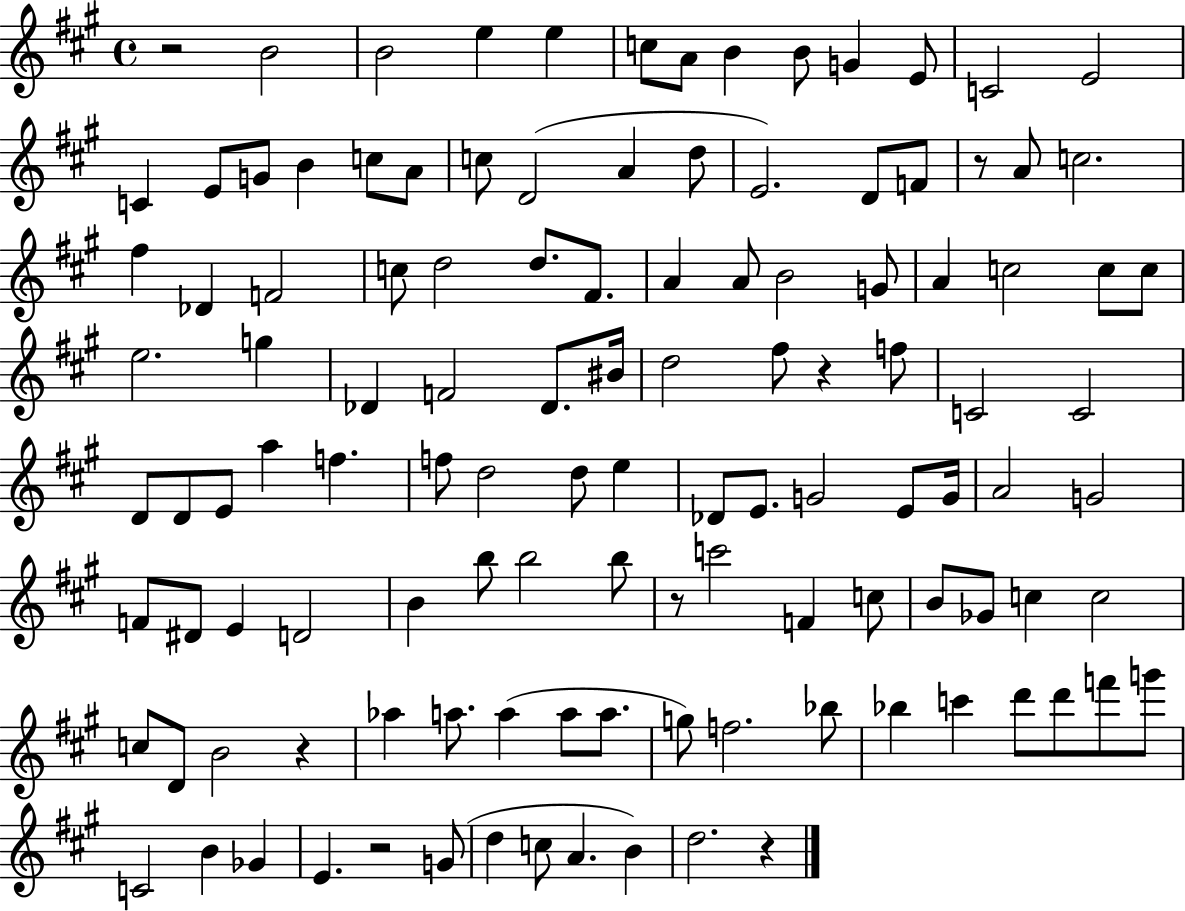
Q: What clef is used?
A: treble